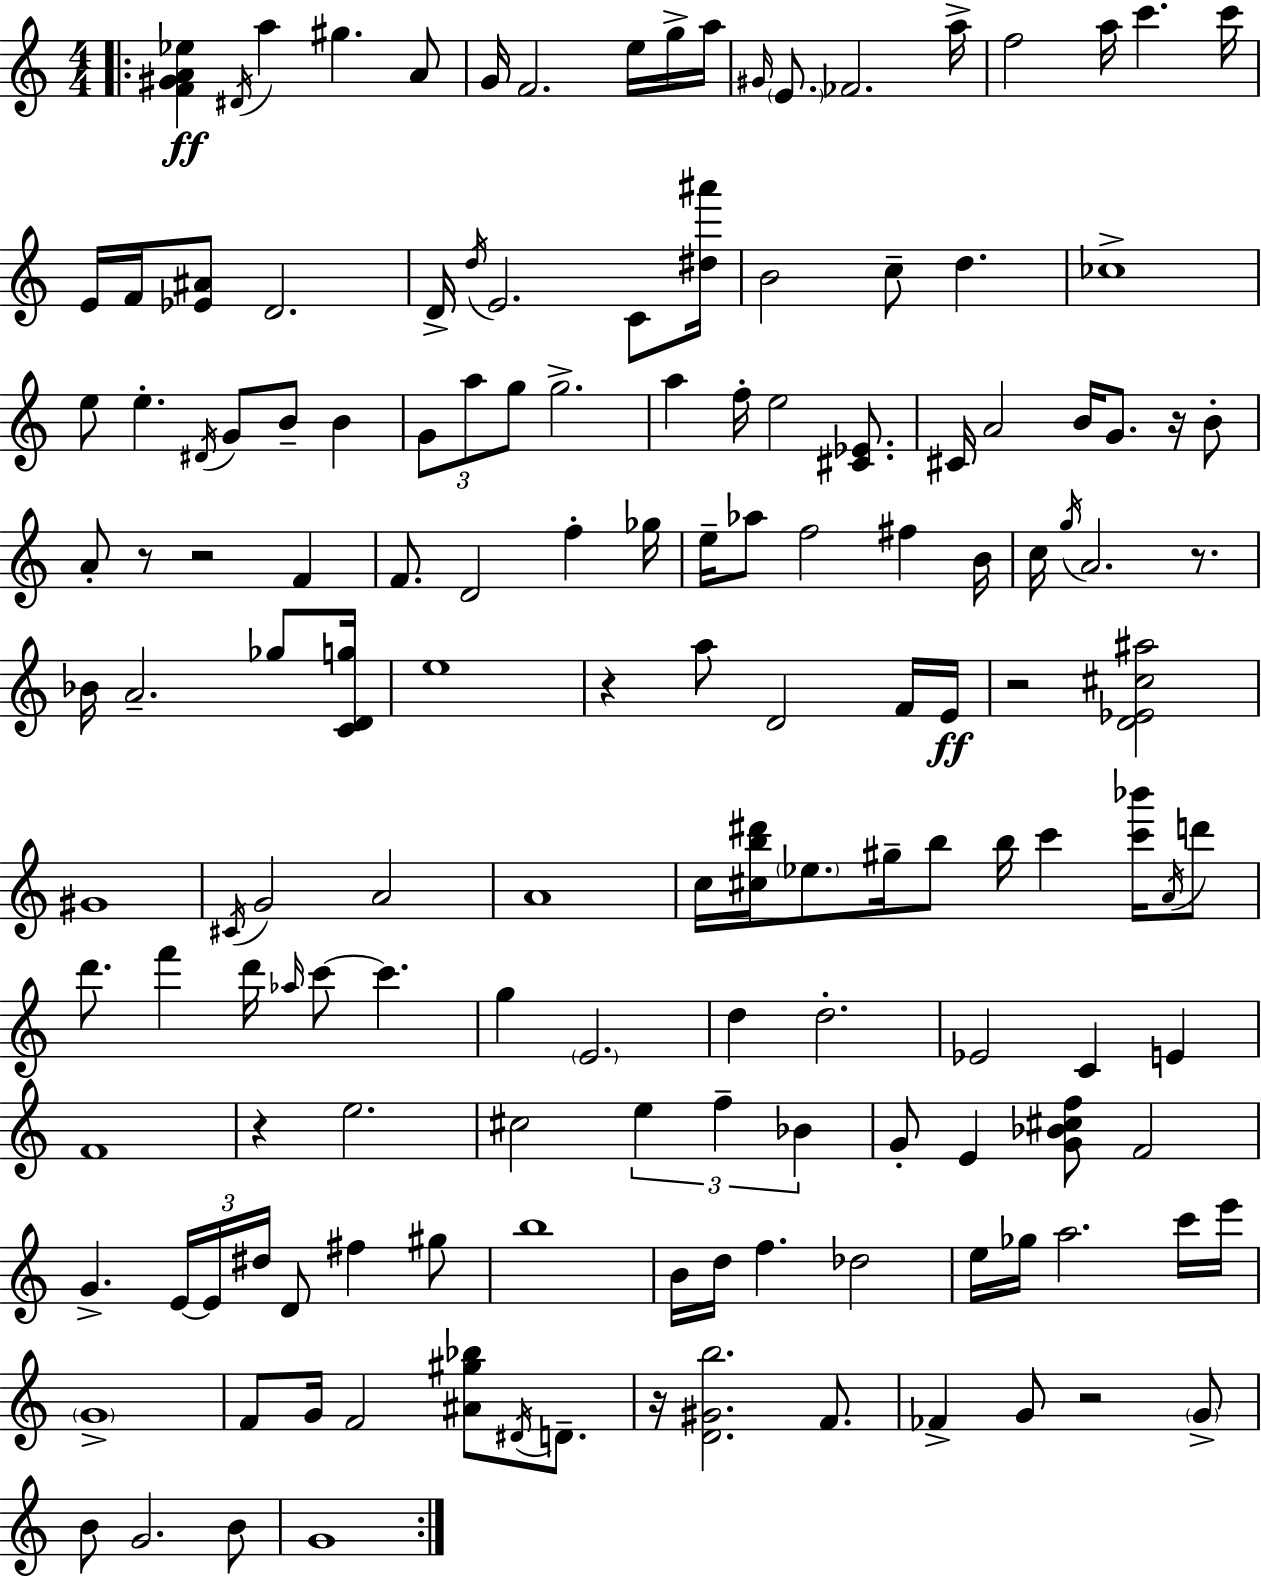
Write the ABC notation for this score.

X:1
T:
M:4/4
L:1/8
K:Am
|: !ff![F^GA_e]2 {/^D/2} a2 ^g3 A | G/2 F6 e/2 !accent!g/2 a/2 | {^G/2} E3/2 _F6 !accent!a/2 | f4 a/2 c'3 c'/2 |
E/2 F/2 [_E^A] D6 | !accent!D/2 {/d/2} E6 C [^d^a']/2 | B4 !tenuto!c d3 | !accent!_c8 |
e .e3 {/^D/2} G !tenuto!B B2 | (3G a g !accent!g6 | a2 .f/2 e4 [^C_E]3/2 | ^C/2 A4 B/2 G3/2 z/2 .B |
.A z z4 F2 | F3/2 D4 .f2 _g/2 | !tenuto!e/2 _a f4 ^f2 B/2 | c/2 {/g/2} A6 z3/2 |
_B/2 !tenuto!A6 _g [CD=g]/2 | e8 | z2 a D4 F/2 !ff!E/2 | z4 [D_E^c^a]4 |
^G8 | {/^C/2} G4 A4 | A8 | c/2 [^cb^d']/2 _e3/2 !tenuto!^g/2 b b/2 =c'2 [=c'_b']/2 {/A/2} =d' |
d'3/2 f'2 d'/2 {_a/2} c'- c'3 | g2 E6 | d2 .d6 | _E4 C2 =E2 |
F8 | z2 e6 | ^c4 (3e2 !tenuto!f2 _B2 | .G E2 [G_B^cf] F4 |
!accent!G3 (3E/2- E/2 ^d/2 =D ^f2 ^g | b8 | B/2 d/2 f3 _d4 | e/2 _g/2 a6 c'/2 e'/2 |
!accent!G8 | F G/2 F4 [^A^g_b] {/^D/2} !tenuto!=D3/2 | z/2 [D^Gb]6 F3/2 | !accent!_F2 G z4 !accent!G |
B G6 B | G8 :|